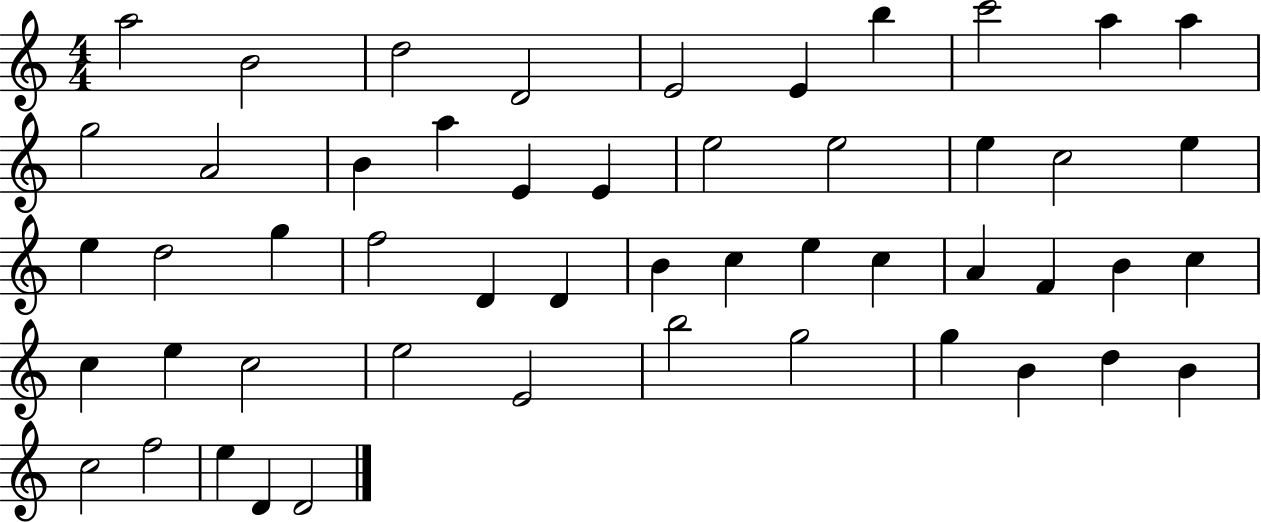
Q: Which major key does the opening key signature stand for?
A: C major